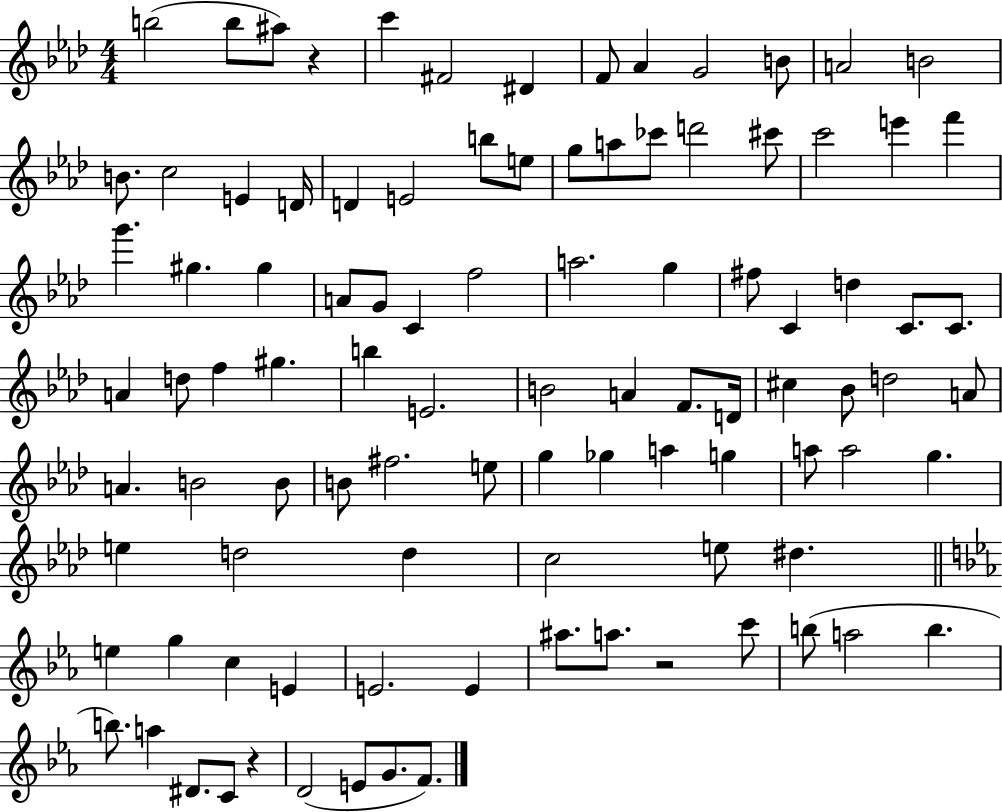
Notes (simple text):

B5/h B5/e A#5/e R/q C6/q F#4/h D#4/q F4/e Ab4/q G4/h B4/e A4/h B4/h B4/e. C5/h E4/q D4/s D4/q E4/h B5/e E5/e G5/e A5/e Cb6/e D6/h C#6/e C6/h E6/q F6/q G6/q. G#5/q. G#5/q A4/e G4/e C4/q F5/h A5/h. G5/q F#5/e C4/q D5/q C4/e. C4/e. A4/q D5/e F5/q G#5/q. B5/q E4/h. B4/h A4/q F4/e. D4/s C#5/q Bb4/e D5/h A4/e A4/q. B4/h B4/e B4/e F#5/h. E5/e G5/q Gb5/q A5/q G5/q A5/e A5/h G5/q. E5/q D5/h D5/q C5/h E5/e D#5/q. E5/q G5/q C5/q E4/q E4/h. E4/q A#5/e. A5/e. R/h C6/e B5/e A5/h B5/q. B5/e. A5/q D#4/e. C4/e R/q D4/h E4/e G4/e. F4/e.